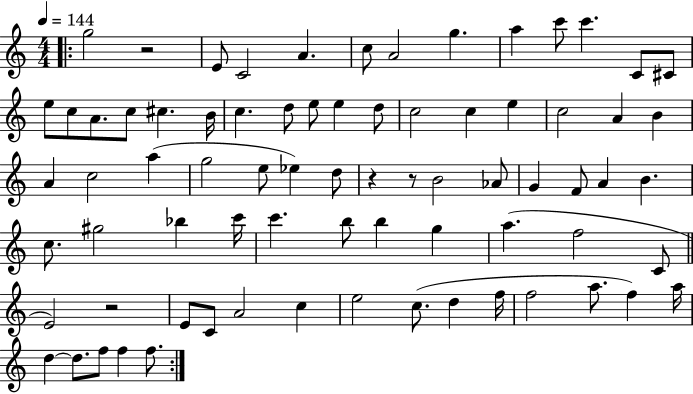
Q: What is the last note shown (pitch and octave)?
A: F5